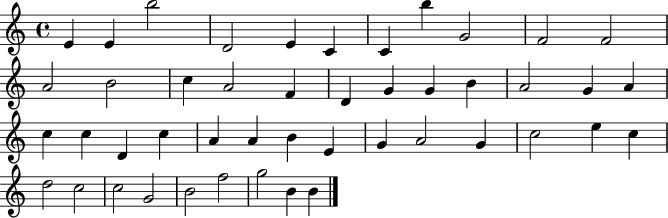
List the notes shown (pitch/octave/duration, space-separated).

E4/q E4/q B5/h D4/h E4/q C4/q C4/q B5/q G4/h F4/h F4/h A4/h B4/h C5/q A4/h F4/q D4/q G4/q G4/q B4/q A4/h G4/q A4/q C5/q C5/q D4/q C5/q A4/q A4/q B4/q E4/q G4/q A4/h G4/q C5/h E5/q C5/q D5/h C5/h C5/h G4/h B4/h F5/h G5/h B4/q B4/q